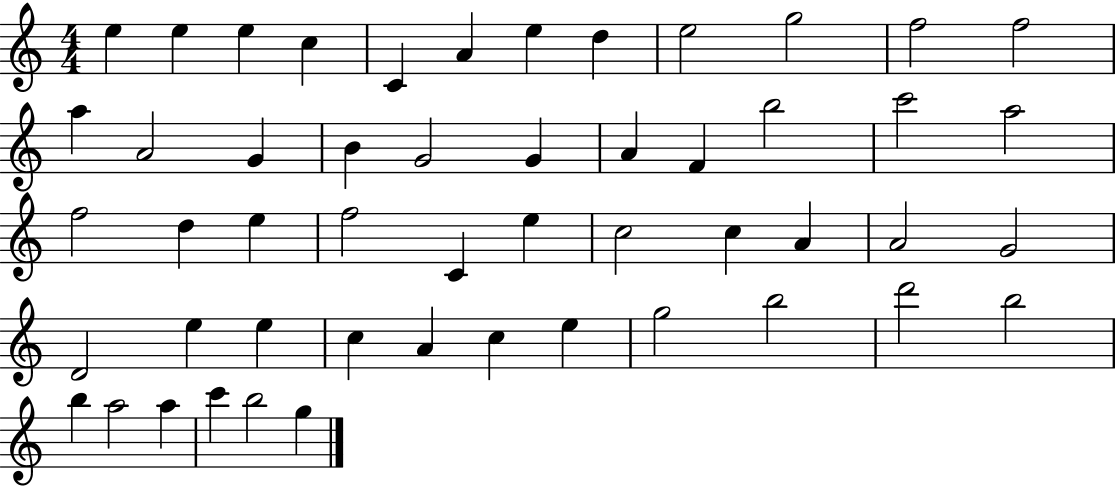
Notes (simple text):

E5/q E5/q E5/q C5/q C4/q A4/q E5/q D5/q E5/h G5/h F5/h F5/h A5/q A4/h G4/q B4/q G4/h G4/q A4/q F4/q B5/h C6/h A5/h F5/h D5/q E5/q F5/h C4/q E5/q C5/h C5/q A4/q A4/h G4/h D4/h E5/q E5/q C5/q A4/q C5/q E5/q G5/h B5/h D6/h B5/h B5/q A5/h A5/q C6/q B5/h G5/q